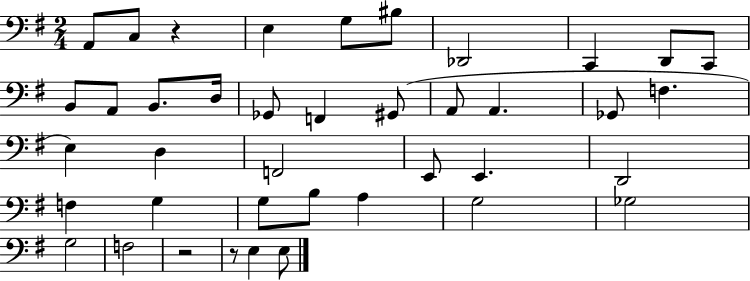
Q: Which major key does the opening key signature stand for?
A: G major